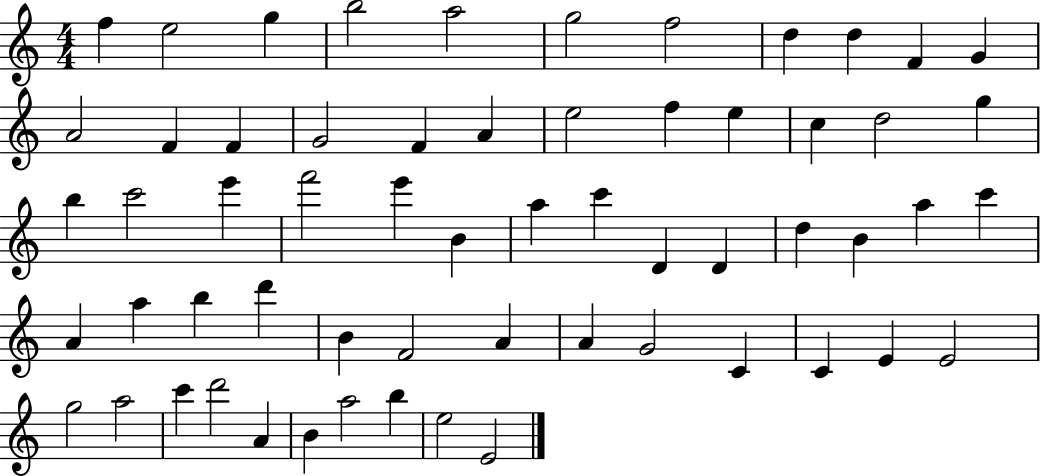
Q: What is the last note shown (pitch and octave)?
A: E4